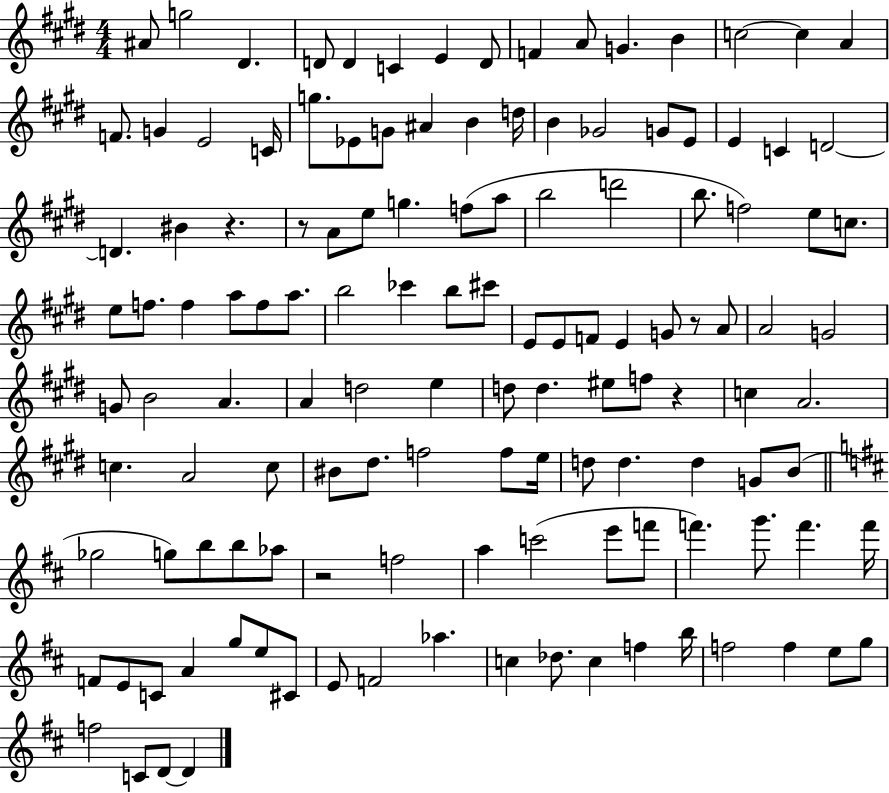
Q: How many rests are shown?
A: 5